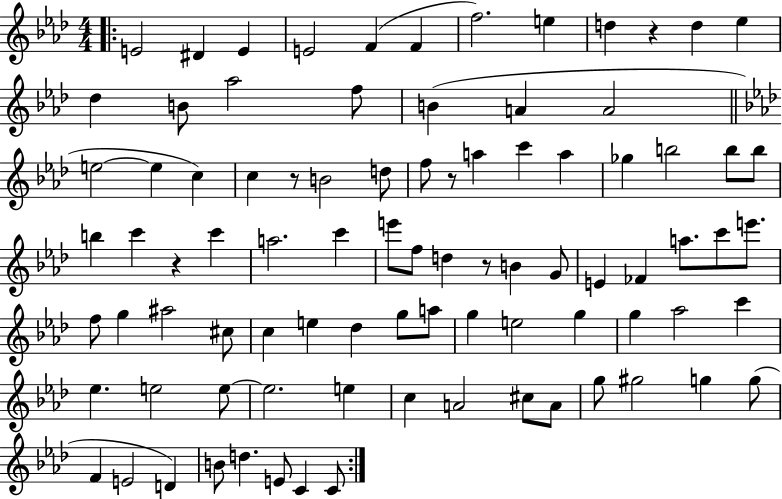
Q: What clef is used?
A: treble